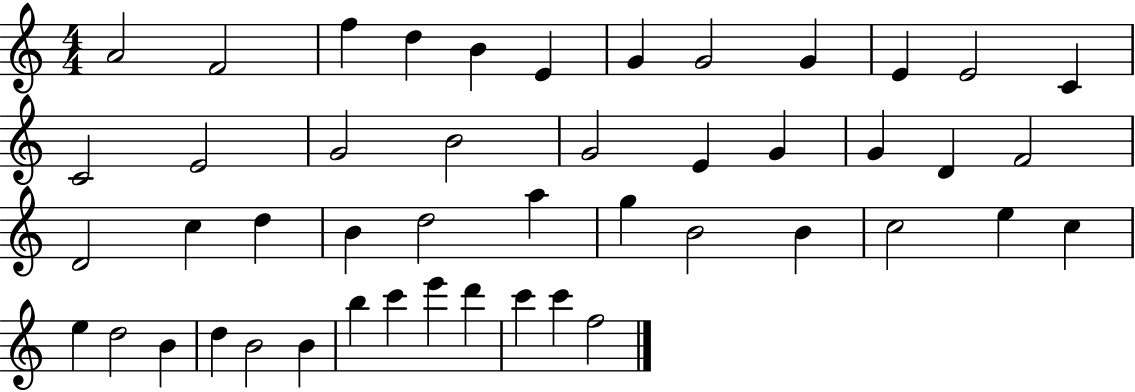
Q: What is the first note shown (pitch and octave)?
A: A4